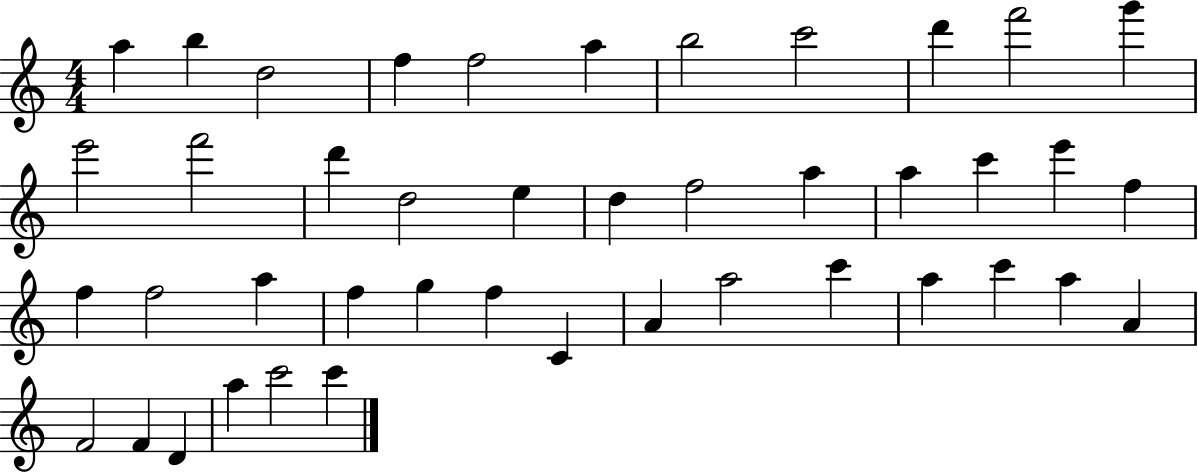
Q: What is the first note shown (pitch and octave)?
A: A5